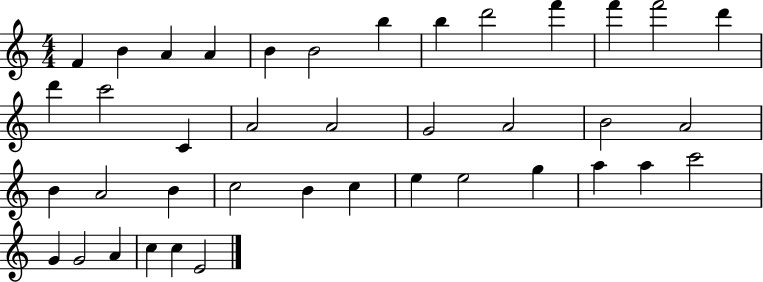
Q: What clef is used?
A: treble